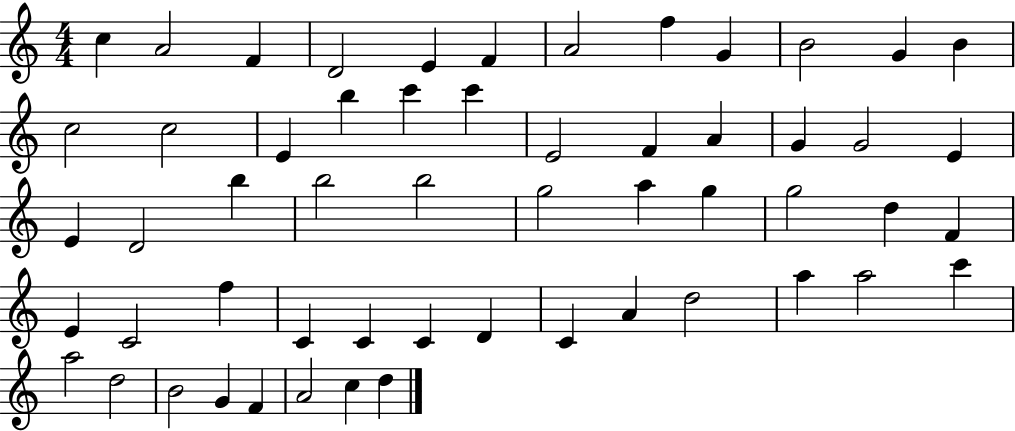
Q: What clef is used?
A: treble